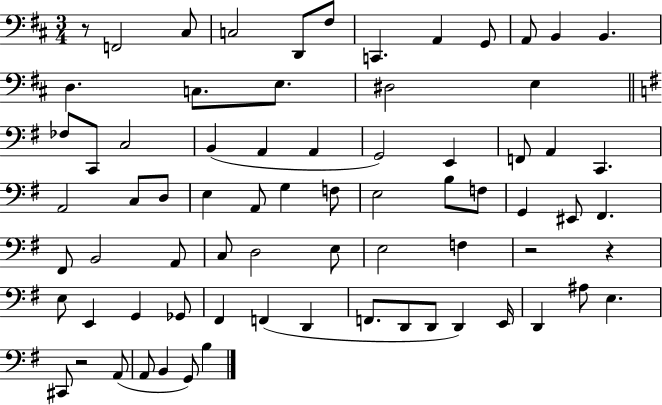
R/e F2/h C#3/e C3/h D2/e F#3/e C2/q. A2/q G2/e A2/e B2/q B2/q. D3/q. C3/e. E3/e. D#3/h E3/q Fb3/e C2/e C3/h B2/q A2/q A2/q G2/h E2/q F2/e A2/q C2/q. A2/h C3/e D3/e E3/q A2/e G3/q F3/e E3/h B3/e F3/e G2/q E#2/e F#2/q. F#2/e B2/h A2/e C3/e D3/h E3/e E3/h F3/q R/h R/q E3/e E2/q G2/q Gb2/e F#2/q F2/q D2/q F2/e. D2/e D2/e D2/q E2/s D2/q A#3/e E3/q. C#2/e R/h A2/e A2/e B2/q G2/e B3/q